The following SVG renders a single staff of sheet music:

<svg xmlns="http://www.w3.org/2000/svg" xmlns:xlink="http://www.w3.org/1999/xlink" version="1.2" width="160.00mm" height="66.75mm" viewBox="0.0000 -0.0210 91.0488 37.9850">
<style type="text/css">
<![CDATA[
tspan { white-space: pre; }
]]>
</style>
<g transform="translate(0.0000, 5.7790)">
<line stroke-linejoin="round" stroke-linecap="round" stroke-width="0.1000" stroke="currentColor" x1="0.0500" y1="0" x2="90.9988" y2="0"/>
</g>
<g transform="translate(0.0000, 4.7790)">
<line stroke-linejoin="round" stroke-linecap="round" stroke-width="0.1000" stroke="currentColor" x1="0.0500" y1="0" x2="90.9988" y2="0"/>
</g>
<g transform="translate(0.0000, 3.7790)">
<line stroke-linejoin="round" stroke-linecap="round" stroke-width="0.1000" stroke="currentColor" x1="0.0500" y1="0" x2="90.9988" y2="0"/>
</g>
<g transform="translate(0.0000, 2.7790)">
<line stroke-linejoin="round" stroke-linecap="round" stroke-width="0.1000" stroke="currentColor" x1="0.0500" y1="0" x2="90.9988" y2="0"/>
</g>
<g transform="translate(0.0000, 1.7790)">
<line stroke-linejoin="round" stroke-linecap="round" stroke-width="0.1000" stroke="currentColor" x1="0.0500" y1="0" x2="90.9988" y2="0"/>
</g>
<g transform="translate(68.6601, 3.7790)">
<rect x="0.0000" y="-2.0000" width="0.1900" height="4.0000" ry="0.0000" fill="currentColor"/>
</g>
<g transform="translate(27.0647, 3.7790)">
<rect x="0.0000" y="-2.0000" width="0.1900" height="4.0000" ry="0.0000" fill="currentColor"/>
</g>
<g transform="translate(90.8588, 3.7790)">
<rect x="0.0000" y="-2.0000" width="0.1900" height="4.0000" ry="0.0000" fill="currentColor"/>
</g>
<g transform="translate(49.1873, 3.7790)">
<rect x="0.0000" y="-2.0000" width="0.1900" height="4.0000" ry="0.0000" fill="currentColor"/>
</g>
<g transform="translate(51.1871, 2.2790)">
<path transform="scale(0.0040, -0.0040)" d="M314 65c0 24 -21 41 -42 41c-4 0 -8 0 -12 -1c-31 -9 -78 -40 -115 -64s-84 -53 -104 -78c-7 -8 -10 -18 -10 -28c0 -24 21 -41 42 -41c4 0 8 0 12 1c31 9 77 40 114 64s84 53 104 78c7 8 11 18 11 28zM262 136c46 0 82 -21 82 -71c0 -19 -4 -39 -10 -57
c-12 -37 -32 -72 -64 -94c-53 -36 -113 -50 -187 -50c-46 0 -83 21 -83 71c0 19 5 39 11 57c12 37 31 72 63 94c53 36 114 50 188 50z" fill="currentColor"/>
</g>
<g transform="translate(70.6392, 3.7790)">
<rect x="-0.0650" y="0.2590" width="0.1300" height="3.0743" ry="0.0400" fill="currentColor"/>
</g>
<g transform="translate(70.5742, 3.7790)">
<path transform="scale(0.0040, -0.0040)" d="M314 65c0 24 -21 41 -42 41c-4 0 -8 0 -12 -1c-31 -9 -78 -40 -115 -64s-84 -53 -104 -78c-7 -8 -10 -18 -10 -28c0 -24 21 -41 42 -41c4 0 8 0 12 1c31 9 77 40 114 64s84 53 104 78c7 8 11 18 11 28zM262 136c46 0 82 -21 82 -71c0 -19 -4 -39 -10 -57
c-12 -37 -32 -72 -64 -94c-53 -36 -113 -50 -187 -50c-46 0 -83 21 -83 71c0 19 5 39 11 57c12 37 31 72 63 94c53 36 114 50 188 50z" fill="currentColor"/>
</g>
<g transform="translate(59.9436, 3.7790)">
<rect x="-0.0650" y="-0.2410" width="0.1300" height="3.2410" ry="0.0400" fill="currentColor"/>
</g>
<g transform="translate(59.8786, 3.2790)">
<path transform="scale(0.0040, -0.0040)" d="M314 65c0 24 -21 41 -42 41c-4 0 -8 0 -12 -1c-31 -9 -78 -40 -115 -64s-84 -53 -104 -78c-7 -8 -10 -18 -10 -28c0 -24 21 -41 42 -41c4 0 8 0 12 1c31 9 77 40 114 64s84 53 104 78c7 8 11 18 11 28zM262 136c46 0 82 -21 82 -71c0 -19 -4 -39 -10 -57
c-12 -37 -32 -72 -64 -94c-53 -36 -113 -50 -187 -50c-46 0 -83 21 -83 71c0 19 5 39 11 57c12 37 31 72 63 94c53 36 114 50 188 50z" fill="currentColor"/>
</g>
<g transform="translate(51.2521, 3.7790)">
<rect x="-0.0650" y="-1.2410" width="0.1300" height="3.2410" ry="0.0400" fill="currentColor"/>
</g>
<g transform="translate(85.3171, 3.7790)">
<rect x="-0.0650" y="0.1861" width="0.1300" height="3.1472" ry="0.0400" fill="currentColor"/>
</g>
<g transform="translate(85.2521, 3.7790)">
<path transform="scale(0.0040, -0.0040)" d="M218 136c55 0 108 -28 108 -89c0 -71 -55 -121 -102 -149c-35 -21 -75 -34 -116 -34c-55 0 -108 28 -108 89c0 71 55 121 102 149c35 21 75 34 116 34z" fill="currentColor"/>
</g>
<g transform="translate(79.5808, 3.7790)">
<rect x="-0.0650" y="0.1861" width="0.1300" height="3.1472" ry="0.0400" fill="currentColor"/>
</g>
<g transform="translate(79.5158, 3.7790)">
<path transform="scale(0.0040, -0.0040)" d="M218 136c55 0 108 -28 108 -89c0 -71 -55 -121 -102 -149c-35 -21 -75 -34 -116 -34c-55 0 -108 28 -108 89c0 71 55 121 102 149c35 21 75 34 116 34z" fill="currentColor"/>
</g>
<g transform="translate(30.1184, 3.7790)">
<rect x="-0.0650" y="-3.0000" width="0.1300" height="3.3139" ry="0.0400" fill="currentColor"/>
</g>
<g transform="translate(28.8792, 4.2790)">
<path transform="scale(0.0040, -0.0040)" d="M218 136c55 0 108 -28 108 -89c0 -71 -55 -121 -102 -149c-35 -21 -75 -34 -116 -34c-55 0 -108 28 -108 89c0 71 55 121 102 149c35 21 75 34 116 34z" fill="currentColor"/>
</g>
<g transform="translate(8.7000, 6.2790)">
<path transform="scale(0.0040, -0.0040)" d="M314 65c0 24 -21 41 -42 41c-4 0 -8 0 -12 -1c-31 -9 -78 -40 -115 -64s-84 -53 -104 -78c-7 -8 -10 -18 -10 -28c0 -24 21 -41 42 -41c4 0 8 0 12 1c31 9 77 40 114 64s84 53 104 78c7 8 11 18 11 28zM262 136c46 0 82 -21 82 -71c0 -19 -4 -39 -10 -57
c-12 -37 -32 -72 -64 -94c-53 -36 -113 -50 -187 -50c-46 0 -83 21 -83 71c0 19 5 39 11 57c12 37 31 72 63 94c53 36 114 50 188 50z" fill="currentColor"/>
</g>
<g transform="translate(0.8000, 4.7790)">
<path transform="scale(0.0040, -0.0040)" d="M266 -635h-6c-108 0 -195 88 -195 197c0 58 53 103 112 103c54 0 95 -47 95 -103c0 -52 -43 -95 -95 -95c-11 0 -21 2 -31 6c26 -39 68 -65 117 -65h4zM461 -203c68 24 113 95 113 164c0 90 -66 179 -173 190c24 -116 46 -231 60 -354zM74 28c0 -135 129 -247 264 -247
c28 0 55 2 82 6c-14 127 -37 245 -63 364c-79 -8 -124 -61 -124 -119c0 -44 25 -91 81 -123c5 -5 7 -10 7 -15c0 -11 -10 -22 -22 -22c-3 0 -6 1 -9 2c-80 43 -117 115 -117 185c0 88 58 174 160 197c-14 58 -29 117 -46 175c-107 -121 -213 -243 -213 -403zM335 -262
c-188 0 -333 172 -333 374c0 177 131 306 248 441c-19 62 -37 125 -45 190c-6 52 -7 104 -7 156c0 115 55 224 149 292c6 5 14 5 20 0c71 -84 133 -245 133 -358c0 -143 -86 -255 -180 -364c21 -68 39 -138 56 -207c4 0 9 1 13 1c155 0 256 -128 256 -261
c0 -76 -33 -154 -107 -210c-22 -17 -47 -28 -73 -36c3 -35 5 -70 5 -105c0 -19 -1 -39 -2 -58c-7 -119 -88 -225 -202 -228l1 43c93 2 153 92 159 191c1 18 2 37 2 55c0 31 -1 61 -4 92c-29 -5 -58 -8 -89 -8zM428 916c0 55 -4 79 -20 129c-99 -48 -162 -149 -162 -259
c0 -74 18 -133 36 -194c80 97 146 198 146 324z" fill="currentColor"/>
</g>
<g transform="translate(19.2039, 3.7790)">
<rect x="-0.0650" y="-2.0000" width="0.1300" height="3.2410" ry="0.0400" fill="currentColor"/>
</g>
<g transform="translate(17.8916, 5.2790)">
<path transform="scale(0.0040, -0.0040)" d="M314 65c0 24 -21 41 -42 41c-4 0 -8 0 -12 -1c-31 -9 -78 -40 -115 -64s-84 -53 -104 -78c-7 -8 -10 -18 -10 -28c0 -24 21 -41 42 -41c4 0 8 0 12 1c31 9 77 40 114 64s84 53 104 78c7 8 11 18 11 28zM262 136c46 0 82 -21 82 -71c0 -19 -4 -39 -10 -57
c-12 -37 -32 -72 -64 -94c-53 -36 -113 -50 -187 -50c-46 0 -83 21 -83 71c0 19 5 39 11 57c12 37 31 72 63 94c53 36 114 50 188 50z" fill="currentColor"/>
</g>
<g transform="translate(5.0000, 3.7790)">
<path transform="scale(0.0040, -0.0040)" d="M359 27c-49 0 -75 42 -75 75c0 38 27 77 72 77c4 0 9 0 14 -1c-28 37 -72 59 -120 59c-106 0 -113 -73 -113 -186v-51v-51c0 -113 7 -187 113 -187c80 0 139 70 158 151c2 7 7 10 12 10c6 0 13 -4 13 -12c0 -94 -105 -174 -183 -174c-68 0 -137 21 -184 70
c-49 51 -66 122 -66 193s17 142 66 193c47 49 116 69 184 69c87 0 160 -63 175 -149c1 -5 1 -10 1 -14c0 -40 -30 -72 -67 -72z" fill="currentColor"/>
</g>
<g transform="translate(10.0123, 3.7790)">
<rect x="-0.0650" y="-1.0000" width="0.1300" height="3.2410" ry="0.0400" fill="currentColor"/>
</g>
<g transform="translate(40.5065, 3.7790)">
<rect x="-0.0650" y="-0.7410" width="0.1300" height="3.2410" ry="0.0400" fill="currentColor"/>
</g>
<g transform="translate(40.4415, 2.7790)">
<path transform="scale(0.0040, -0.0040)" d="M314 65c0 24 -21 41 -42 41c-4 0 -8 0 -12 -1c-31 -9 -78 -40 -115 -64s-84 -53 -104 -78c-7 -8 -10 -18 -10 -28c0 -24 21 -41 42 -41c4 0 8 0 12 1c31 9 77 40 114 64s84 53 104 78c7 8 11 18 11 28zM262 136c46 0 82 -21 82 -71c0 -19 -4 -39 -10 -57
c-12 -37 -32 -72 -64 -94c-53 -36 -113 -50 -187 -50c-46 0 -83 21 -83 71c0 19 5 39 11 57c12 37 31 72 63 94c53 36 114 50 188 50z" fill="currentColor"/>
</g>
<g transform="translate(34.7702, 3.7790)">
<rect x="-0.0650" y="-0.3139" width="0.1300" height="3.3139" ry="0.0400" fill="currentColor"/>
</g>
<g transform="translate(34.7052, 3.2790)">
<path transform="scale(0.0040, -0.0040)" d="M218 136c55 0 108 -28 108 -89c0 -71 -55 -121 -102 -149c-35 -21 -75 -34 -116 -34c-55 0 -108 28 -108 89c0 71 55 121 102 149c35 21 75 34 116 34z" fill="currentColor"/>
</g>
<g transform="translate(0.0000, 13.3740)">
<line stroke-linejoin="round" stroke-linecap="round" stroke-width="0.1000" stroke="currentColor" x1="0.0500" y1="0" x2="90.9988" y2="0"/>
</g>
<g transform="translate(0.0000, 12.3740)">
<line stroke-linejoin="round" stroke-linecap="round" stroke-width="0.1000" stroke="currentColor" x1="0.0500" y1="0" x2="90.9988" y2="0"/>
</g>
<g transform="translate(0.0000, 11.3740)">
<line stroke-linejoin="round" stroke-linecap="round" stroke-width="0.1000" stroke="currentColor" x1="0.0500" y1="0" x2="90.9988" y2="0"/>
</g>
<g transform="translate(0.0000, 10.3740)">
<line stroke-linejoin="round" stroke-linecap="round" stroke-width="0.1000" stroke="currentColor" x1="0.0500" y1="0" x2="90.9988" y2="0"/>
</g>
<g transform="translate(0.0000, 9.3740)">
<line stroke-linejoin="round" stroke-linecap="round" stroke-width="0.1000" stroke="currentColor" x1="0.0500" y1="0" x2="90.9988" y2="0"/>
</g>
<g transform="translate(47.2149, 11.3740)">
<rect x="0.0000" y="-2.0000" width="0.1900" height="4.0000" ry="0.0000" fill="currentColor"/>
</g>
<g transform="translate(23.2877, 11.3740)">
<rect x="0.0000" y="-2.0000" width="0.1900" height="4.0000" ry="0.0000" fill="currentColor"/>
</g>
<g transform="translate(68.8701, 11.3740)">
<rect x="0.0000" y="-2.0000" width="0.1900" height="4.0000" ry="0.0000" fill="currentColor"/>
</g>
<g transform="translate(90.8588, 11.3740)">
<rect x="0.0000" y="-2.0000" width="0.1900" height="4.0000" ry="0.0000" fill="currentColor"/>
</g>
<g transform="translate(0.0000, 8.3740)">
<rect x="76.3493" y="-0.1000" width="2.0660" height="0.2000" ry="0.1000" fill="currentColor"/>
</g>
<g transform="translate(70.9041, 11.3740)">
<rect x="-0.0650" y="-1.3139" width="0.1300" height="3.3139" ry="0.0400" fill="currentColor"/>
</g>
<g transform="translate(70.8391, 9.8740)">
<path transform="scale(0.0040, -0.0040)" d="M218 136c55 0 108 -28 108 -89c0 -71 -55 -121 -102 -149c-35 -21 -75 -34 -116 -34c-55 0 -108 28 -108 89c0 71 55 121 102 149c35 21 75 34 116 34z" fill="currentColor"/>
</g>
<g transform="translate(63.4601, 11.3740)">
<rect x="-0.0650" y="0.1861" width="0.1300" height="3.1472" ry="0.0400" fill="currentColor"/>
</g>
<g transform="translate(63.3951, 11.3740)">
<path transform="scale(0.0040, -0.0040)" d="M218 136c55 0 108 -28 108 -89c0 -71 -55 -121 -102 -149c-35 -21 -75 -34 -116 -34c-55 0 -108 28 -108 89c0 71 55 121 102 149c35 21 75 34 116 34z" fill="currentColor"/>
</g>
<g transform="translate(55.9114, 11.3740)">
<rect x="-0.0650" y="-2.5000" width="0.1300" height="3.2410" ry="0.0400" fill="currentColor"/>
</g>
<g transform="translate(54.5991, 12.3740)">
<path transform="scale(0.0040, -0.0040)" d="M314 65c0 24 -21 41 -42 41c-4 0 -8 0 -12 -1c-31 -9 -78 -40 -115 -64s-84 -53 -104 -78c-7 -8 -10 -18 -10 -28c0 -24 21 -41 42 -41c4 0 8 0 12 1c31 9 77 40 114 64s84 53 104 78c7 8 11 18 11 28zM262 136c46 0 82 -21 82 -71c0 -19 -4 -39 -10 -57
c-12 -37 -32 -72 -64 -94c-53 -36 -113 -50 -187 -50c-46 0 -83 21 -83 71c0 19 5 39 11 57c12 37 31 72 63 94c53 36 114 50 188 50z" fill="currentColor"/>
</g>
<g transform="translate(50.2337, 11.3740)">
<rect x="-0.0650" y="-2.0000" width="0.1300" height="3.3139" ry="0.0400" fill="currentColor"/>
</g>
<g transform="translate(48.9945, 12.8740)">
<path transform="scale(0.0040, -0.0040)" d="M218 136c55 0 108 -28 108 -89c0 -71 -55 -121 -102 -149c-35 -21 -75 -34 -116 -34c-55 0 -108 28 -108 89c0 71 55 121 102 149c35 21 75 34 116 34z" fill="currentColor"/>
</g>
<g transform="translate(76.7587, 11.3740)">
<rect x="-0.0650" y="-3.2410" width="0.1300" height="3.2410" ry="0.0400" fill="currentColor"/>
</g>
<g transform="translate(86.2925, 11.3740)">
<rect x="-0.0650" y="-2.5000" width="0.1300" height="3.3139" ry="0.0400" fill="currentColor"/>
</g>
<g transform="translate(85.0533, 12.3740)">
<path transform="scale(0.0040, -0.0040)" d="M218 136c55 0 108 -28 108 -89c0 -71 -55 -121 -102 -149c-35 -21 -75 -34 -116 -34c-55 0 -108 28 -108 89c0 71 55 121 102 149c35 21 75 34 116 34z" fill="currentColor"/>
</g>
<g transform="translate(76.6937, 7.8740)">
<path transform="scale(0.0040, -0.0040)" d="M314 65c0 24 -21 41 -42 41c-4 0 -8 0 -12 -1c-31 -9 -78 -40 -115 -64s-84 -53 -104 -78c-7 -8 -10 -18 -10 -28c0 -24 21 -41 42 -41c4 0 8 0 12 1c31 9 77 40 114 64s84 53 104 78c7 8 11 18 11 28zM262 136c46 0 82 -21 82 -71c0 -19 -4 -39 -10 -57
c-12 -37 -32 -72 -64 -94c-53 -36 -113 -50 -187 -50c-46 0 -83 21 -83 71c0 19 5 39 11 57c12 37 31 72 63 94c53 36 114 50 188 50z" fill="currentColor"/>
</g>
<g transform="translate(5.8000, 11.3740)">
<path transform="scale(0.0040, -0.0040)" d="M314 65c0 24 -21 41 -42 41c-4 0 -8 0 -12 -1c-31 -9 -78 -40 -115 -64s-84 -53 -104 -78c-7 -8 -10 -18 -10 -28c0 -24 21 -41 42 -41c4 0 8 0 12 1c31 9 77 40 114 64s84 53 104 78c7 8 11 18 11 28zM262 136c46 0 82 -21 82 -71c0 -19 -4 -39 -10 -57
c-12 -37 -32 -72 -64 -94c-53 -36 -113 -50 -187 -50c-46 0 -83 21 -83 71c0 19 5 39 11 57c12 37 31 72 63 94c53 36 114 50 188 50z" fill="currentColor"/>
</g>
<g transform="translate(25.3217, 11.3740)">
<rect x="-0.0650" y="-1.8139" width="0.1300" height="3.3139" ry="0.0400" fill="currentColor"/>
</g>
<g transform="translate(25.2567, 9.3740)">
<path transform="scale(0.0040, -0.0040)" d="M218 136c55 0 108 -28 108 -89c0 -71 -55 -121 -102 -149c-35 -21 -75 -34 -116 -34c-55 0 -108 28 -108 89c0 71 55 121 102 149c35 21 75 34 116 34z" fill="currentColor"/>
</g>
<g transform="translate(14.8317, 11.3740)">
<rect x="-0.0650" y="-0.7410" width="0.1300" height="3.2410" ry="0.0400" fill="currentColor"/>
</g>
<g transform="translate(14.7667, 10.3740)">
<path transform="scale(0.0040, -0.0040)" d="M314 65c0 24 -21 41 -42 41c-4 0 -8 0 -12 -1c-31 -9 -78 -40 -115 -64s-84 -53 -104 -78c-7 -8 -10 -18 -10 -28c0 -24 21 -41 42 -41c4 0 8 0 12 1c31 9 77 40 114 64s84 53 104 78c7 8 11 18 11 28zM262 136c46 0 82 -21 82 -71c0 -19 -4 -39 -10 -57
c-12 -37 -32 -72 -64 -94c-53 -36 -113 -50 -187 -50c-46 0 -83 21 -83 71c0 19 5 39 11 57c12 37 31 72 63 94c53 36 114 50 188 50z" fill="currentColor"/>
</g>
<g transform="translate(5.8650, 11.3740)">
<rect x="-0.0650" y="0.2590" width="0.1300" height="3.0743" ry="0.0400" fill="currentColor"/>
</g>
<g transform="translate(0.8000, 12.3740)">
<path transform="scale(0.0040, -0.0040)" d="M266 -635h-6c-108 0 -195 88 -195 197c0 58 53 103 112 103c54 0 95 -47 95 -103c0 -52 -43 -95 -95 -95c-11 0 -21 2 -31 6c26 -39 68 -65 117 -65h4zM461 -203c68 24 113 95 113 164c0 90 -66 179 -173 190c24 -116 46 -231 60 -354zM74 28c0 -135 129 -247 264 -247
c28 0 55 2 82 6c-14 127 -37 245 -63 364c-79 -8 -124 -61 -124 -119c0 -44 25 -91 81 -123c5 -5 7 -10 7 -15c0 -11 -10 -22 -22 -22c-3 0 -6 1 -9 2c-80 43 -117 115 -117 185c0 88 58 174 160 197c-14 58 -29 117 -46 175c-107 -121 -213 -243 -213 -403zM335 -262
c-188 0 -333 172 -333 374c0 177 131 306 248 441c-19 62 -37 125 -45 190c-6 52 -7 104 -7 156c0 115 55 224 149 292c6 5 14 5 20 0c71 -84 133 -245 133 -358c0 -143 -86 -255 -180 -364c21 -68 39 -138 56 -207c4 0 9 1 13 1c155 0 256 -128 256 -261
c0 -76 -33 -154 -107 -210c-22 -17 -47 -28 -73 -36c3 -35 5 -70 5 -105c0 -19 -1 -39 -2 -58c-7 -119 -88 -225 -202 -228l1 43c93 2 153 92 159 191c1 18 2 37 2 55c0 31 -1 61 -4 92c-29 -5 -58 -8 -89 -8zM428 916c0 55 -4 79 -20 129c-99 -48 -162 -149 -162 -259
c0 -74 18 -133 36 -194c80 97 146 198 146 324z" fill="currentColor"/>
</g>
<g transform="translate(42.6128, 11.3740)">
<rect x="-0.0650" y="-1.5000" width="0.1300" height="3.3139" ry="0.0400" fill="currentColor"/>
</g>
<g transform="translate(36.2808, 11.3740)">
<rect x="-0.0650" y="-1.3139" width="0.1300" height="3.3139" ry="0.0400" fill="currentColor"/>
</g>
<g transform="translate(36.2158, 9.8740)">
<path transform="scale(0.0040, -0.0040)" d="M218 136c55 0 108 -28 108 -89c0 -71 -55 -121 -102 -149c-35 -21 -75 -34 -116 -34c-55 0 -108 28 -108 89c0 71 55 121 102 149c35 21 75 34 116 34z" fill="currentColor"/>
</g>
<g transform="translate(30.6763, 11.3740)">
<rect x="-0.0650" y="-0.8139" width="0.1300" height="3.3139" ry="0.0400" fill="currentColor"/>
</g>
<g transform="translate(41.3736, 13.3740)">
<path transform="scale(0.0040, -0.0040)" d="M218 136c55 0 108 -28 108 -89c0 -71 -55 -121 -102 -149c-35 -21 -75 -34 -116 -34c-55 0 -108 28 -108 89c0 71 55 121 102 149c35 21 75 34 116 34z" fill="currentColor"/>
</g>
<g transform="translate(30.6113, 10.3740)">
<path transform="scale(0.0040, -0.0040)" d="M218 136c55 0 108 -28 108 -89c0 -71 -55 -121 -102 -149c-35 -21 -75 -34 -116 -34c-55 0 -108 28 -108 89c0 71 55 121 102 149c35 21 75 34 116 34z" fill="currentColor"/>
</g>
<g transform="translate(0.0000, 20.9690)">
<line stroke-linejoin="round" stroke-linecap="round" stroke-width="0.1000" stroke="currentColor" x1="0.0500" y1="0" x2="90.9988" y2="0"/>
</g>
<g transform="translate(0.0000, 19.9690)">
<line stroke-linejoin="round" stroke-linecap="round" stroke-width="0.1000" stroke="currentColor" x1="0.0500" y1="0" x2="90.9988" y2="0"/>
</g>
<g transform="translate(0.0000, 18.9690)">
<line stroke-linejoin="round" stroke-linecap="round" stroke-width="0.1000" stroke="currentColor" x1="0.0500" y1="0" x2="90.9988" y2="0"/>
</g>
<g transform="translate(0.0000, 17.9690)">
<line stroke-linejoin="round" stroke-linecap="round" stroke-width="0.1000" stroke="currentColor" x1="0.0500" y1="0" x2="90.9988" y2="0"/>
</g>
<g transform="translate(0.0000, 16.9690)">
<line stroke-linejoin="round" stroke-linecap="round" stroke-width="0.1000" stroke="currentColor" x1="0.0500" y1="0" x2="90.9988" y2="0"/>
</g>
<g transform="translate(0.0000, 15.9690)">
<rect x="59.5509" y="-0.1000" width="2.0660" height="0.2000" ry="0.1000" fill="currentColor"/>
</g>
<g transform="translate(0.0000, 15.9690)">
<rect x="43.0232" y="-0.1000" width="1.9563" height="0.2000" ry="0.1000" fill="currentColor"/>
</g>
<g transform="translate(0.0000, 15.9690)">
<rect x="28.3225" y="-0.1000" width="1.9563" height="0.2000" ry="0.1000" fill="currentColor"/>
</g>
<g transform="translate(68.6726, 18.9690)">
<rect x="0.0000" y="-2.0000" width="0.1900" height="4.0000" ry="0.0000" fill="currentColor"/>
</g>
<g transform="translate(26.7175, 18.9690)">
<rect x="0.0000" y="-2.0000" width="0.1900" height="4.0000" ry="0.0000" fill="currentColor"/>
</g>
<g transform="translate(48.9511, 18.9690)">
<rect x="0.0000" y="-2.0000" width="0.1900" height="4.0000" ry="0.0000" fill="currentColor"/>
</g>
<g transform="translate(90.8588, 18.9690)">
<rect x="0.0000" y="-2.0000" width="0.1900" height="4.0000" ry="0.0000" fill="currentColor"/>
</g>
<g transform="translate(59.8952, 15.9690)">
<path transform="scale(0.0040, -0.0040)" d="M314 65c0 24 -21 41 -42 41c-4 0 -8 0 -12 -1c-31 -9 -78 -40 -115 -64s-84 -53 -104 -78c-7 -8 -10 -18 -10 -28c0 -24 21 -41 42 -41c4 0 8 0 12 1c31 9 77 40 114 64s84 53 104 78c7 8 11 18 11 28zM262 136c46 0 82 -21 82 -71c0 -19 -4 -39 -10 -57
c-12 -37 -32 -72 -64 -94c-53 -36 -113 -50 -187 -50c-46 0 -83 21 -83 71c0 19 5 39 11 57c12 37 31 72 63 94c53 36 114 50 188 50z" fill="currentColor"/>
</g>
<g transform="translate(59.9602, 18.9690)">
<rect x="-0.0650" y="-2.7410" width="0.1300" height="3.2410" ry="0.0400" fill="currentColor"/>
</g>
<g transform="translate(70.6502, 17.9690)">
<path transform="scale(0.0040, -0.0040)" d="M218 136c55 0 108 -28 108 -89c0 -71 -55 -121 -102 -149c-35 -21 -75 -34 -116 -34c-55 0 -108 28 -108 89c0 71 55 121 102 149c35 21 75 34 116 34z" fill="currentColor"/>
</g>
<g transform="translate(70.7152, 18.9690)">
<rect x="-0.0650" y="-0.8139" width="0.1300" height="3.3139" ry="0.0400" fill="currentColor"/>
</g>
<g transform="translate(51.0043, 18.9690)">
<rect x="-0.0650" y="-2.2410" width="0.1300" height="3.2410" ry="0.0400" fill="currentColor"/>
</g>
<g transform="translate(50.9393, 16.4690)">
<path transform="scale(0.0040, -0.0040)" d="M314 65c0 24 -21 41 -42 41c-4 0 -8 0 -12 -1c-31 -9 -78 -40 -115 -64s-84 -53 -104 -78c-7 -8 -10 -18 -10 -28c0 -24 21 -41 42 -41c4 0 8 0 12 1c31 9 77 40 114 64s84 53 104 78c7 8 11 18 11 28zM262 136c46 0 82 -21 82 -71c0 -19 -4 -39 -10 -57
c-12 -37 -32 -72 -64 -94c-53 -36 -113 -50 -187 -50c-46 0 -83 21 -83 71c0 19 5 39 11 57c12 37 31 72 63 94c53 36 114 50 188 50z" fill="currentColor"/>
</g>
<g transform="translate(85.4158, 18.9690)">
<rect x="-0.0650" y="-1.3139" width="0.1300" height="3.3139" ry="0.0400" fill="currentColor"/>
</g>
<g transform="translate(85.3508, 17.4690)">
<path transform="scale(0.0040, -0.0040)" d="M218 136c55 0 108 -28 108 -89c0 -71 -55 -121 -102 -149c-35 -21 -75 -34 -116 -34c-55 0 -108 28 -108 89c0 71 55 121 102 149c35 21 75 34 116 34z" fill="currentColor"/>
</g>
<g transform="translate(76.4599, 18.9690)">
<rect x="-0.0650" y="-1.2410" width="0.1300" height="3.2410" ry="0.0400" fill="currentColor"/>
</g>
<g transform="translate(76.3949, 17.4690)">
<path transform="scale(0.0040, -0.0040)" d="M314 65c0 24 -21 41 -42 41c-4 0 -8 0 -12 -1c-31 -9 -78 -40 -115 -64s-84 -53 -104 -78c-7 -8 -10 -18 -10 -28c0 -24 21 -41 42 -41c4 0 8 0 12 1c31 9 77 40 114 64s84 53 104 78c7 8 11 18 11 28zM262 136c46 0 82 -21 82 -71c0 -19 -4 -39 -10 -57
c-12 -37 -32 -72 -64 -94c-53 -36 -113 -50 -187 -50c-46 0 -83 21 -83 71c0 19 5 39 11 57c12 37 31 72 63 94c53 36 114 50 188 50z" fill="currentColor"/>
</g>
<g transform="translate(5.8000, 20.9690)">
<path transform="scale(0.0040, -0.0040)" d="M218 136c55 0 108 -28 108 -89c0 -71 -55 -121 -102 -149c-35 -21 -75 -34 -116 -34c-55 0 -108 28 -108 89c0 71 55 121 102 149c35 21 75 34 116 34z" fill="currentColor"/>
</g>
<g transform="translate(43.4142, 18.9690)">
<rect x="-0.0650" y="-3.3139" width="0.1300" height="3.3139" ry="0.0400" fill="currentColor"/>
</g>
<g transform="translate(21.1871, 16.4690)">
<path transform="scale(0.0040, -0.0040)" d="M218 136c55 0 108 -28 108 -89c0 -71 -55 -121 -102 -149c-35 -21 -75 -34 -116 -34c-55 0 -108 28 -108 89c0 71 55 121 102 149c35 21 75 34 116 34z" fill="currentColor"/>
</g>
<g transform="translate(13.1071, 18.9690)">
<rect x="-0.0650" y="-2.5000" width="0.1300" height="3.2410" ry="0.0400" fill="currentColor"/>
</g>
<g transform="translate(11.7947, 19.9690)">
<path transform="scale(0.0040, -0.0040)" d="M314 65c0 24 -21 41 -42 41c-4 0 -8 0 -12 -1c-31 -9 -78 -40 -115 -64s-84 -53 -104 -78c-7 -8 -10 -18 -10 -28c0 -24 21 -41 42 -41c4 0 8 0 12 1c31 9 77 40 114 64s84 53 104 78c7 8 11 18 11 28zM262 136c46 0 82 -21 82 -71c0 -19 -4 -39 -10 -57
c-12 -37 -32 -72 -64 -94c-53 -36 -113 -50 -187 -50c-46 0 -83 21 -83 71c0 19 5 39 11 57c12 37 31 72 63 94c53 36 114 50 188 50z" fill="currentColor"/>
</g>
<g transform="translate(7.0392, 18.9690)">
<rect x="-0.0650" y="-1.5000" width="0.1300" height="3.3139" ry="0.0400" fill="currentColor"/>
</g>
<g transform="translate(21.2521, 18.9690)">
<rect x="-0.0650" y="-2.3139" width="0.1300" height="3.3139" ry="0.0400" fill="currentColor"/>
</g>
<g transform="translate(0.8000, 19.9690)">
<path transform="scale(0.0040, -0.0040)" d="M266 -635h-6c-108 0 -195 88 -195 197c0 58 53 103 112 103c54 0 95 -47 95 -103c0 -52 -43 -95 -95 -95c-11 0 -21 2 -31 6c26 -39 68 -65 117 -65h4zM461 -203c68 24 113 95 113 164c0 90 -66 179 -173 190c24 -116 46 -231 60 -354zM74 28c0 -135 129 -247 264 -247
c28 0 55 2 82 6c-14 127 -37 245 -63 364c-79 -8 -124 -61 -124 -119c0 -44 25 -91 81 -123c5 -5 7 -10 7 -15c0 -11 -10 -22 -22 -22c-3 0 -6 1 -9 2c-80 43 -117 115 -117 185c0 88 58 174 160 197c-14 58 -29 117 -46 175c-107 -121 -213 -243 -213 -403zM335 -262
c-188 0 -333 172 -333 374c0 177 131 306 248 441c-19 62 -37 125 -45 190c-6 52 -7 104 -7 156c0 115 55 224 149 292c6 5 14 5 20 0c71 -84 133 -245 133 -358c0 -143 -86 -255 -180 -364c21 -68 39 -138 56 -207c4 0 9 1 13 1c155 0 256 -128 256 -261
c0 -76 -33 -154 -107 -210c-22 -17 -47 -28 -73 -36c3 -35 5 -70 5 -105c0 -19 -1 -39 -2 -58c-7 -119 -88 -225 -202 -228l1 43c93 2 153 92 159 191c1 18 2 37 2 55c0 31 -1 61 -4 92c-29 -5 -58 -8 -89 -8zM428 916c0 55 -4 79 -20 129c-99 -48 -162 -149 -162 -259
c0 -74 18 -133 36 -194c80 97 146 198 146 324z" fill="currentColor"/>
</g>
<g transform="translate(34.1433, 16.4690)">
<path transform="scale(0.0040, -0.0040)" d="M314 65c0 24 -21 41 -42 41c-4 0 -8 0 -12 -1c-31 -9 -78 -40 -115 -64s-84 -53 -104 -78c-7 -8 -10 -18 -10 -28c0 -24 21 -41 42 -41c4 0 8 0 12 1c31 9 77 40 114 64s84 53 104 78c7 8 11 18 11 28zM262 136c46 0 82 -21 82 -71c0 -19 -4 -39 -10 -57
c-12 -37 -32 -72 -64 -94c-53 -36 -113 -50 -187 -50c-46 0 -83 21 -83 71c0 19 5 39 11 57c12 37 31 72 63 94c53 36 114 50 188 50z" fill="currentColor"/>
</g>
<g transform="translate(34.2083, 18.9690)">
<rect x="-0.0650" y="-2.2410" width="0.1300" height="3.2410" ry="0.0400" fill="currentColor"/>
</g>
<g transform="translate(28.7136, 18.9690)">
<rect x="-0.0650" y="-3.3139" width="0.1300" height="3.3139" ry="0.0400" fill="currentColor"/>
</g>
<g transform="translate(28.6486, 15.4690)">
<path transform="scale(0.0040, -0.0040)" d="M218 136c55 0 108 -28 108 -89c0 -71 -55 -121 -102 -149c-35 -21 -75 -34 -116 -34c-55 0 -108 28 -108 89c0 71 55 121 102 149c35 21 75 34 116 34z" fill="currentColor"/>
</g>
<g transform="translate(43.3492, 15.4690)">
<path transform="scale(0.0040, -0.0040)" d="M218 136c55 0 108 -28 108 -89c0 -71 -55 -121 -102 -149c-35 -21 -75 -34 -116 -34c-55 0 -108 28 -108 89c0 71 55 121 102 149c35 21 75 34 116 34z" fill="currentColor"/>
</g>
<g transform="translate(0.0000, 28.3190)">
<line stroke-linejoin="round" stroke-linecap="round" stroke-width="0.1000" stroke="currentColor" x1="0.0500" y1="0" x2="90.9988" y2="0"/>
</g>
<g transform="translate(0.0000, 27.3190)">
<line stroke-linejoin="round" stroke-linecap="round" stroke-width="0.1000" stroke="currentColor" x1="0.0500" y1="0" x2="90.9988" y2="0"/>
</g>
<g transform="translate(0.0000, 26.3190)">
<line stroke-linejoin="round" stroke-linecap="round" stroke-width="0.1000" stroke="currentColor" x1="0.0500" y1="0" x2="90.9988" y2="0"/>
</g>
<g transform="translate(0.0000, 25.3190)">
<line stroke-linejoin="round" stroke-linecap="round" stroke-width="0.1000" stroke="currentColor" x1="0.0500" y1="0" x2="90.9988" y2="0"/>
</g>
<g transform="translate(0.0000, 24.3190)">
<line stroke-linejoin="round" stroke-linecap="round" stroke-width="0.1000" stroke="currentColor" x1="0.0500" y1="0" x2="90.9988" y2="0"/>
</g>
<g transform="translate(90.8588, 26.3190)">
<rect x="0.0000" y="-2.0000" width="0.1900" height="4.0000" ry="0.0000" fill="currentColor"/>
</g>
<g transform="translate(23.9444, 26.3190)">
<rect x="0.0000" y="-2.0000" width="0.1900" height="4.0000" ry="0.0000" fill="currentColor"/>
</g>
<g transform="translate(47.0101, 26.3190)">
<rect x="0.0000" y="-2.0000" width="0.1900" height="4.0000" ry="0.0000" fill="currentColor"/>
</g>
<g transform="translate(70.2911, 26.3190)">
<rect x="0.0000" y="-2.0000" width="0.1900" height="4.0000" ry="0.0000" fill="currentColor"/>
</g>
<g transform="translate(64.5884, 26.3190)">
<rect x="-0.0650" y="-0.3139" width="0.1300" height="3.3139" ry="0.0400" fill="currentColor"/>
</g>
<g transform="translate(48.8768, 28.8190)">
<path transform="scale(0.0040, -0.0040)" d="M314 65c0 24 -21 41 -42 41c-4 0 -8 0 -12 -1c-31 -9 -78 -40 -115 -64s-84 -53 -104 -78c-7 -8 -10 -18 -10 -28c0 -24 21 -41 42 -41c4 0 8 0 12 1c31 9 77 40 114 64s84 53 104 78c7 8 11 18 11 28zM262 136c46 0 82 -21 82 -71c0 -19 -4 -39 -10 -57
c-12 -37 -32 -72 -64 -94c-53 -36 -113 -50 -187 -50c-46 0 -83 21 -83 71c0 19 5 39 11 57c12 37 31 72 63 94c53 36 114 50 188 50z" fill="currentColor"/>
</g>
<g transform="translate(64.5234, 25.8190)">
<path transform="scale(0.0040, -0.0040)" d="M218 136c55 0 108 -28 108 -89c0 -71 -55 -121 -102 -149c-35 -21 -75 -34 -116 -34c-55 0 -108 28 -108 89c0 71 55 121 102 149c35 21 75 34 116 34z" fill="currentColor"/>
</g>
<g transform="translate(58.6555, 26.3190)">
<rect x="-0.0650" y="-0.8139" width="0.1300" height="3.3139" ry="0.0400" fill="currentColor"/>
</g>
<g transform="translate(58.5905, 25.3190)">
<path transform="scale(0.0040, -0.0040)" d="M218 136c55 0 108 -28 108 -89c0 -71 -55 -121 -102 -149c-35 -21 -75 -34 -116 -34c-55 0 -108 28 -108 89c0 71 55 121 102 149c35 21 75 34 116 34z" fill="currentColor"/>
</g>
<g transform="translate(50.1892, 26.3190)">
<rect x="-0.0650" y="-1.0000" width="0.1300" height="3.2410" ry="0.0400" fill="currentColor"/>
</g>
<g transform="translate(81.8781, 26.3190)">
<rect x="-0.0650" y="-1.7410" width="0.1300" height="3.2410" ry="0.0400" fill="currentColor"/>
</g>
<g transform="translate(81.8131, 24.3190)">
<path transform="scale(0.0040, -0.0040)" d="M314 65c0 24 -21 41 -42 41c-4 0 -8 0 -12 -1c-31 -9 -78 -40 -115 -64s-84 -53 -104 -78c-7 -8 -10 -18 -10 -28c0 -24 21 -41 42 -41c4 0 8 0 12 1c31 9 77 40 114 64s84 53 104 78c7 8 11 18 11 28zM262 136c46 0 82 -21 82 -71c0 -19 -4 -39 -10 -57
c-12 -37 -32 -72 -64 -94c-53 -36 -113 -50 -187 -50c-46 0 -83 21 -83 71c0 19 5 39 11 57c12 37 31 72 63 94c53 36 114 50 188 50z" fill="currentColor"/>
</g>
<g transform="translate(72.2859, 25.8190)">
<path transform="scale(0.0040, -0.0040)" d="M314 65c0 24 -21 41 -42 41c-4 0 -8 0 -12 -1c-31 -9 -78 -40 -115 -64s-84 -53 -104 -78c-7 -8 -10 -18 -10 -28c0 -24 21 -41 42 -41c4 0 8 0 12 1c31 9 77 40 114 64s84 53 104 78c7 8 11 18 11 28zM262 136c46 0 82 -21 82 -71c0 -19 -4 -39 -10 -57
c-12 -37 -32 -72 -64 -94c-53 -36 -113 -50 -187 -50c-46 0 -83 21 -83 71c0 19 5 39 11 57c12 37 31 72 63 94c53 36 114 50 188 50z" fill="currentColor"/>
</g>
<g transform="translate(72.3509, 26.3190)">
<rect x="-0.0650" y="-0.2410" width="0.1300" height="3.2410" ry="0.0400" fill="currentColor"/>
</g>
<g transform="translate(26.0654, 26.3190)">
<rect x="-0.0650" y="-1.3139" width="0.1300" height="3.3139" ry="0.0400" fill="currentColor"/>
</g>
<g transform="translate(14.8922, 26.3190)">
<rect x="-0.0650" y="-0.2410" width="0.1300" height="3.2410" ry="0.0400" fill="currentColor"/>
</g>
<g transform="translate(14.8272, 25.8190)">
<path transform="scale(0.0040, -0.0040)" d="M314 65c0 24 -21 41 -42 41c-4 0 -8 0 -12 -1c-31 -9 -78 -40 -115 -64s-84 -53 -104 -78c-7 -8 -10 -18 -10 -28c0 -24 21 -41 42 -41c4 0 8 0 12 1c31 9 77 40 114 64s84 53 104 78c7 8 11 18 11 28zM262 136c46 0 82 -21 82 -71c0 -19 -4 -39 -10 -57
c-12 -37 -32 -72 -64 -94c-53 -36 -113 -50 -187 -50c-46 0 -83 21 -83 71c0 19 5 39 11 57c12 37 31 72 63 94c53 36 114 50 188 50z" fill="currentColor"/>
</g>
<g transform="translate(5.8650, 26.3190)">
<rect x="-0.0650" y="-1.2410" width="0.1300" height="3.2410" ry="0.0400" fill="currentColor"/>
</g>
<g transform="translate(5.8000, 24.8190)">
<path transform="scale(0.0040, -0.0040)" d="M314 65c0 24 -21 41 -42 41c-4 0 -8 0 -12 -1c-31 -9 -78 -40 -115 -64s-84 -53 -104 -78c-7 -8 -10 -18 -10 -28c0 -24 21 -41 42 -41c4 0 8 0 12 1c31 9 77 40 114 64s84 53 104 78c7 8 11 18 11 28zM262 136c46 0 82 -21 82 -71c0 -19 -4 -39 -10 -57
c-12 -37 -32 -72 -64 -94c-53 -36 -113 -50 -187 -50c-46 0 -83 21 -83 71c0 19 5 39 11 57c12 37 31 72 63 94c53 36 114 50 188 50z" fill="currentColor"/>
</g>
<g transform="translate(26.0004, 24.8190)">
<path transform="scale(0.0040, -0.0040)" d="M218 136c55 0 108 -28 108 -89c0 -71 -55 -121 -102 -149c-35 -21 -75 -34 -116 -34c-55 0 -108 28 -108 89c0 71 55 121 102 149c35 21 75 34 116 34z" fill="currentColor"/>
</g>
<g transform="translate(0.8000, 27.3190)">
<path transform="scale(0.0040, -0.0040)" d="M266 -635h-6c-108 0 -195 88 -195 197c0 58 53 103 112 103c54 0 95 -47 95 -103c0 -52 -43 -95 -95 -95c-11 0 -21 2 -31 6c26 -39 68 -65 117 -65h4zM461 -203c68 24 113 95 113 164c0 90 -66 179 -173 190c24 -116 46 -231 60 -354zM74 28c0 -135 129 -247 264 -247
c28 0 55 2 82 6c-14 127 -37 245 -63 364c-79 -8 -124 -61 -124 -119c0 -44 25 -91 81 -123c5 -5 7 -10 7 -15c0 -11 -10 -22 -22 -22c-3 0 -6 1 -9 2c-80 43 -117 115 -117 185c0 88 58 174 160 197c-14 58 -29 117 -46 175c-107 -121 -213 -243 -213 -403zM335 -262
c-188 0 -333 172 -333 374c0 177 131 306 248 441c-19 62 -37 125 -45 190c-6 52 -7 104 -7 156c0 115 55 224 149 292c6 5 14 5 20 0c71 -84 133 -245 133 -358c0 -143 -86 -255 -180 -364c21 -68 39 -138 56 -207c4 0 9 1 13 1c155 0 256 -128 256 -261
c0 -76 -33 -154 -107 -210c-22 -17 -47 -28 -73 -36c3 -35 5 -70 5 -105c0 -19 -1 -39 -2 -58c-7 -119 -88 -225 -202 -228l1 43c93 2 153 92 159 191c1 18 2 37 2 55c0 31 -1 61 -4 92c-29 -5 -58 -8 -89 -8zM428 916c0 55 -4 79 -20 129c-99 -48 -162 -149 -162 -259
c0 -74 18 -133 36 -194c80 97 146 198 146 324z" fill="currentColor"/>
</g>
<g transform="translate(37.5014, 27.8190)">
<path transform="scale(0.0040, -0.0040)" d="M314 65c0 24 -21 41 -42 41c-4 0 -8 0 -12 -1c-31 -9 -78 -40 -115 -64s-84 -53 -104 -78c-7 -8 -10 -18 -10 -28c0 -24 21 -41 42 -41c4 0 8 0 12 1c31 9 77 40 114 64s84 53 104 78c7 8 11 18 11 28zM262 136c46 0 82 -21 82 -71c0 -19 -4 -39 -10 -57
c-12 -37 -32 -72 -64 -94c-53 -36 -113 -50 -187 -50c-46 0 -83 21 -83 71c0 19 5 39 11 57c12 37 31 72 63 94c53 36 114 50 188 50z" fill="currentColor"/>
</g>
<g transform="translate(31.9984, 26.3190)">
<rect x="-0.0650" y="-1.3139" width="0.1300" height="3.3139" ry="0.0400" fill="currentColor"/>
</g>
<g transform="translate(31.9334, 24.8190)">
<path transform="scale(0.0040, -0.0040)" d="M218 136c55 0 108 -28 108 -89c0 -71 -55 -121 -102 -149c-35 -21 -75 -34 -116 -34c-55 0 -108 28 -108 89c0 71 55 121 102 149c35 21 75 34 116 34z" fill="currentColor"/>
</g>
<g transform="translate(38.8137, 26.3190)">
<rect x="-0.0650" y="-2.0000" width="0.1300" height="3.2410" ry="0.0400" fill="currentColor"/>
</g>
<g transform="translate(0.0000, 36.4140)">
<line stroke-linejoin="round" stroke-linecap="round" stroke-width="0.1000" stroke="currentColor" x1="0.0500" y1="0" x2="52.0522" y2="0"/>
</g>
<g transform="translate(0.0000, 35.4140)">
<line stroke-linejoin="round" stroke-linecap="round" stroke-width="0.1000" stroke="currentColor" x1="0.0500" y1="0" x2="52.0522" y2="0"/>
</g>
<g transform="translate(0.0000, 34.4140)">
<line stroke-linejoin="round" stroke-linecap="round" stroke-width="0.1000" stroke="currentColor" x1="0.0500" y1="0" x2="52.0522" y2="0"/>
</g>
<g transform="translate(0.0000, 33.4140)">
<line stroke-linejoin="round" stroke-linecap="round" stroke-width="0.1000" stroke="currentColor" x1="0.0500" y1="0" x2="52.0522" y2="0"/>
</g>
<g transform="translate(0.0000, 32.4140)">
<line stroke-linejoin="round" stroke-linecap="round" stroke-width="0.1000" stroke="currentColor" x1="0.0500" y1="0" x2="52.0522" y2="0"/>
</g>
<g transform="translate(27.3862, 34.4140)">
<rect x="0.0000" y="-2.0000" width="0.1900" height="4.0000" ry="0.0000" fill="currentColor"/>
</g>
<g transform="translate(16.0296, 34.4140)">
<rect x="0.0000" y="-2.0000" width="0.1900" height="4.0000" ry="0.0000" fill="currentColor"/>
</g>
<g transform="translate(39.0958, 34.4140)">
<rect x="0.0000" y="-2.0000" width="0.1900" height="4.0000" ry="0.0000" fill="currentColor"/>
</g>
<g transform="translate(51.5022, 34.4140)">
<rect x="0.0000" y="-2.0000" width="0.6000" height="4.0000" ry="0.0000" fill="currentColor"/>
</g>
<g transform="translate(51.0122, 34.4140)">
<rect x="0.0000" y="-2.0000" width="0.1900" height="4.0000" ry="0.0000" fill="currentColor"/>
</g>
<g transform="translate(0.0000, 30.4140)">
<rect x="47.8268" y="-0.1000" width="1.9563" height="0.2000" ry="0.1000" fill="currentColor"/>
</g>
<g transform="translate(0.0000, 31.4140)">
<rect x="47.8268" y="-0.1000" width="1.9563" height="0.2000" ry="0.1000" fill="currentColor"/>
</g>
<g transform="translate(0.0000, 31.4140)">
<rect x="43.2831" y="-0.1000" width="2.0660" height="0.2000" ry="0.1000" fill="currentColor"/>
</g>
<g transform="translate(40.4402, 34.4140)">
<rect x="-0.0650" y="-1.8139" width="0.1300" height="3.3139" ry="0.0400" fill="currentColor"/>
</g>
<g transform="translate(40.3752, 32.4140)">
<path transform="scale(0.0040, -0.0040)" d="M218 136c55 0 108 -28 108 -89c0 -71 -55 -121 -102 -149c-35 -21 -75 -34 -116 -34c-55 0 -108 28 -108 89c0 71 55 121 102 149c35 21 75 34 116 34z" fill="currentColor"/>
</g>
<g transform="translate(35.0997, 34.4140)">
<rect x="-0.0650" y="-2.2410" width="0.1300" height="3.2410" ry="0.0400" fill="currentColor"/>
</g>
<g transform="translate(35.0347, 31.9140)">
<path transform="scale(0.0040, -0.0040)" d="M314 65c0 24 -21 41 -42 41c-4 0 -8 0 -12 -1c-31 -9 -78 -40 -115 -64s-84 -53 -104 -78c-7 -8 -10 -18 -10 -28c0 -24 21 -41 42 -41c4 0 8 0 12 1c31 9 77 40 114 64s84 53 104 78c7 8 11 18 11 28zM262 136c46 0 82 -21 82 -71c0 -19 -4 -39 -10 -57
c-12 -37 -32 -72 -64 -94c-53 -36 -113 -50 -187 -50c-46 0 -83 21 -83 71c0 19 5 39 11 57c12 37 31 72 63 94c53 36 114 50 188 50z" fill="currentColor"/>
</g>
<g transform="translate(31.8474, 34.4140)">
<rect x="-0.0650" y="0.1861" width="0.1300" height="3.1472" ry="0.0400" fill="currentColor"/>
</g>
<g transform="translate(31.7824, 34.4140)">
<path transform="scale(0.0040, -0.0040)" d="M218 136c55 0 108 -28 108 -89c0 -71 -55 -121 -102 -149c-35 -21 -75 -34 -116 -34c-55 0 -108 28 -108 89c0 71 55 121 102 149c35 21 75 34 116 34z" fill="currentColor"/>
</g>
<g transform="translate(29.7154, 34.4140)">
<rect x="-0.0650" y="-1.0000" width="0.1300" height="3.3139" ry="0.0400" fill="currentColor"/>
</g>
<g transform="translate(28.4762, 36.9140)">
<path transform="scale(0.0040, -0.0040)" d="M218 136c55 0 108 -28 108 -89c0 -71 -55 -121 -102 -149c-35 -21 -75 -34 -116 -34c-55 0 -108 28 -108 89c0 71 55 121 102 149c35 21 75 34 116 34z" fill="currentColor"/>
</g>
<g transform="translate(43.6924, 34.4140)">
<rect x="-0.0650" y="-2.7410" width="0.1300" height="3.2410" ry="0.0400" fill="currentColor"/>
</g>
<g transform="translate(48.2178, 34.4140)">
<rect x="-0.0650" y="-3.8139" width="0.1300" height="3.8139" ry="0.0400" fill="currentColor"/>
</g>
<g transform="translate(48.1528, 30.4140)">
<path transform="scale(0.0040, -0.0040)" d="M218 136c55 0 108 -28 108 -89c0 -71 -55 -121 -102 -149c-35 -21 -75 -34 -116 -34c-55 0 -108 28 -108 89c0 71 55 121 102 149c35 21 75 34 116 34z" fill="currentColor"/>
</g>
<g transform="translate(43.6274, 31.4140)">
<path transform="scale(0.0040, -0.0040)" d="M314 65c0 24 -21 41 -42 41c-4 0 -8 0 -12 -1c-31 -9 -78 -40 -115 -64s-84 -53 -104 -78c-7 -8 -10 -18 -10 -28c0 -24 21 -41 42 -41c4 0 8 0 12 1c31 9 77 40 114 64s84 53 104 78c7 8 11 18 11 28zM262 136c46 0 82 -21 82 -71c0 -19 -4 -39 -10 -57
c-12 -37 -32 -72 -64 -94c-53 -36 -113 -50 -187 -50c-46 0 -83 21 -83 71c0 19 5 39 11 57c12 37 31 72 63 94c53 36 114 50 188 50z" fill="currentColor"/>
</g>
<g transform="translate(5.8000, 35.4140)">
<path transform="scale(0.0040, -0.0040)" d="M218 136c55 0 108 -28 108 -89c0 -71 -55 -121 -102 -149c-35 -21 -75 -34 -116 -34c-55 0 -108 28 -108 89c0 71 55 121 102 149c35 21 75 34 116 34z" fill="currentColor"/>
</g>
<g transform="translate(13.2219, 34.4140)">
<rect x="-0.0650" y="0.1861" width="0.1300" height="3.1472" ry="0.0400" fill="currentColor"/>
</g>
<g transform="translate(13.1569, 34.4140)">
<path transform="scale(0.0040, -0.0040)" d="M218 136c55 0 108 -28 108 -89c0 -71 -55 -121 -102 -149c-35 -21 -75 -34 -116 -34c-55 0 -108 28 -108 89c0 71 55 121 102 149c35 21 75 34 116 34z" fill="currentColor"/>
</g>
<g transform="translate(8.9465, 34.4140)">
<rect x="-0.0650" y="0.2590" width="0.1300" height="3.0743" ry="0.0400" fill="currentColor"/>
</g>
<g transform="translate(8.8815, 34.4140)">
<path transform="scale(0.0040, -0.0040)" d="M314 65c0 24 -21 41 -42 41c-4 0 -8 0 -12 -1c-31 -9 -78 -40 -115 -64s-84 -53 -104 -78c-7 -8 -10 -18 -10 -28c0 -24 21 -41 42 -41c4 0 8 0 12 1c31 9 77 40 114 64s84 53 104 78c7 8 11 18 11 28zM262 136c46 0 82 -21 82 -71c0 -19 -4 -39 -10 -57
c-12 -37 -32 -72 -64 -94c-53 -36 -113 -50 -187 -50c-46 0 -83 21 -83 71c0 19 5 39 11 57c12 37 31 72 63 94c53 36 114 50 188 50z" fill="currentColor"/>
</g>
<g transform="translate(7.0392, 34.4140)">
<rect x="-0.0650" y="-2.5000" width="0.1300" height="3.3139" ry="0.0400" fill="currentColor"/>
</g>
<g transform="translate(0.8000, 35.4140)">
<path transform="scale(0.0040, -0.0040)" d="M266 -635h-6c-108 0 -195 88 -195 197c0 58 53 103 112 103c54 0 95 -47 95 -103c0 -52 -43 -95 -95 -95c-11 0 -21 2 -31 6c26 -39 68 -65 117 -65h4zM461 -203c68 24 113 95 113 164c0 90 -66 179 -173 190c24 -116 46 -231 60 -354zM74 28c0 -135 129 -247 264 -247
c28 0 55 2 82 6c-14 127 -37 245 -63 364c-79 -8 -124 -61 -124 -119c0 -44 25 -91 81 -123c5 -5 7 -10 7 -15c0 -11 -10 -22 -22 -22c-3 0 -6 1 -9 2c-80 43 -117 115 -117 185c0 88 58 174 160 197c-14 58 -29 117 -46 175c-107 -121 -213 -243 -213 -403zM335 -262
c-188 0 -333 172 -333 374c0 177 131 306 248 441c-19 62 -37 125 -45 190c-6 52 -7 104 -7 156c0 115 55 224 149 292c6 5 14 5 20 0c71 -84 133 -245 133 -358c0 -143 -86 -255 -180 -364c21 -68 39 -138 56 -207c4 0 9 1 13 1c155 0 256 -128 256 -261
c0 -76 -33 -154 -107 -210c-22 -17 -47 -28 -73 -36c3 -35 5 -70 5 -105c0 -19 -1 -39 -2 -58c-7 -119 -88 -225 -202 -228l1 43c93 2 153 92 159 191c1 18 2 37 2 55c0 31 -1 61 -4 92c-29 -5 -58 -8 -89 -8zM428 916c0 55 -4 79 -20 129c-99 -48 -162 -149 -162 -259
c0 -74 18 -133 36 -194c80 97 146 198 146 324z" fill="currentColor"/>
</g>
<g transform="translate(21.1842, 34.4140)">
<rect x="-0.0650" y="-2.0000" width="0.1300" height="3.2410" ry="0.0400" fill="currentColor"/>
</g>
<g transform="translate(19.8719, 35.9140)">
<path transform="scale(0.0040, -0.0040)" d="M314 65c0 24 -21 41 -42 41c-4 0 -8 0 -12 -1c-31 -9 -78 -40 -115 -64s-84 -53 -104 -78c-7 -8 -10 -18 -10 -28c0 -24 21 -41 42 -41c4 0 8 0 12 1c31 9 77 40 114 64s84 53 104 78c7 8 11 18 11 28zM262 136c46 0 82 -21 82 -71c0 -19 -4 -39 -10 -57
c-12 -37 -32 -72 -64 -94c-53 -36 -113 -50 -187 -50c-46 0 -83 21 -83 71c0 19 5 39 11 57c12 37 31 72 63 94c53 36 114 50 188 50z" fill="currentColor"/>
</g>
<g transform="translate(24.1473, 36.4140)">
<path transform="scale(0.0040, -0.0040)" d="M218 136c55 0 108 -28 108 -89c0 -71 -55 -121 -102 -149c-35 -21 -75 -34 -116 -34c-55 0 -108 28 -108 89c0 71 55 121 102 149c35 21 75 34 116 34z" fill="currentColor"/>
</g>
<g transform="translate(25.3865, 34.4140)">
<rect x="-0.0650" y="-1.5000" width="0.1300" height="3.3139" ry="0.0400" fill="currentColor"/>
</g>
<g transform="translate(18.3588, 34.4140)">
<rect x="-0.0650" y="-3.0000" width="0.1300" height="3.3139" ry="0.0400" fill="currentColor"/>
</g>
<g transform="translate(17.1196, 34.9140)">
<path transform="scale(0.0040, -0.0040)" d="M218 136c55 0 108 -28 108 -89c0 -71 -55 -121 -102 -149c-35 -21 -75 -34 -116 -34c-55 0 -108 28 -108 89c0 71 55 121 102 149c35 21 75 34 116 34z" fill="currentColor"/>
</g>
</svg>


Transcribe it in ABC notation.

X:1
T:
M:C
L:1/8
K:C
D4 F4 | A2 c2 d4 | e4 c4 | B4 B2 B2 |
B4 d4 | f2 d2 e2 E2 | F2 G4 B2 | e2 b4 G2 |
E2 G4 g2 | b2 g4 b2 | g4 a4 | d2 e4 e2 |
e4 c4 | e2 e2 F4 | D4 d2 c2 | c4 f4 |
G2 B4 B2 | A2 F4 E2 | D2 B2 g4 | f2 a4 c'2 |]